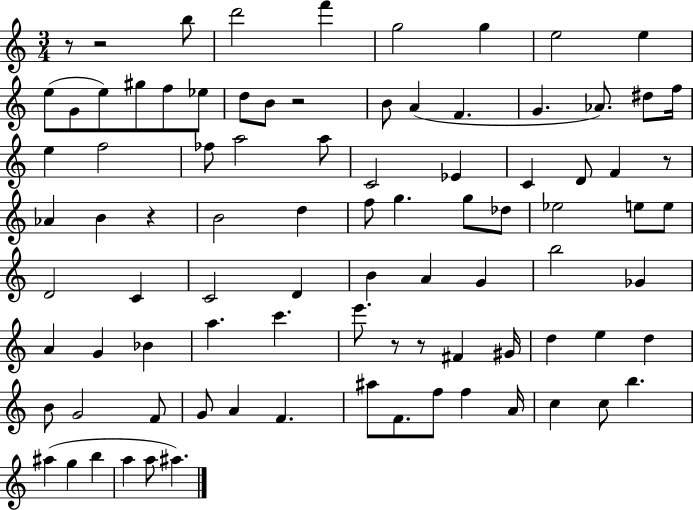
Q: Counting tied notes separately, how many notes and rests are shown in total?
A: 90